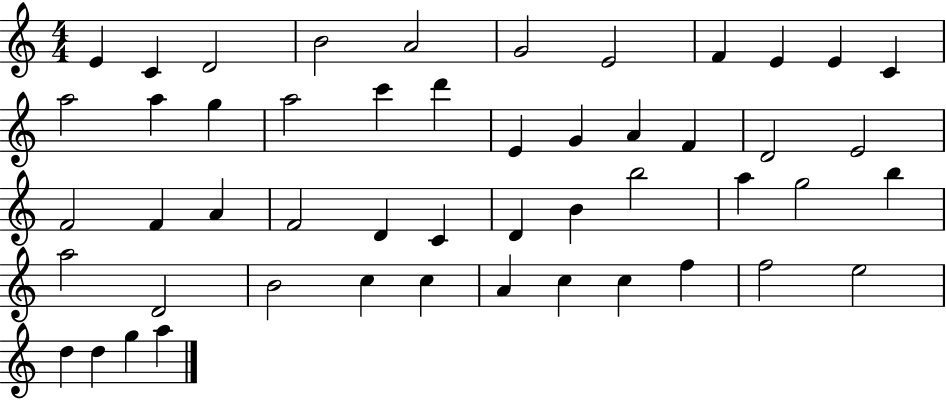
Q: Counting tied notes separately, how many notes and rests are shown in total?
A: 50